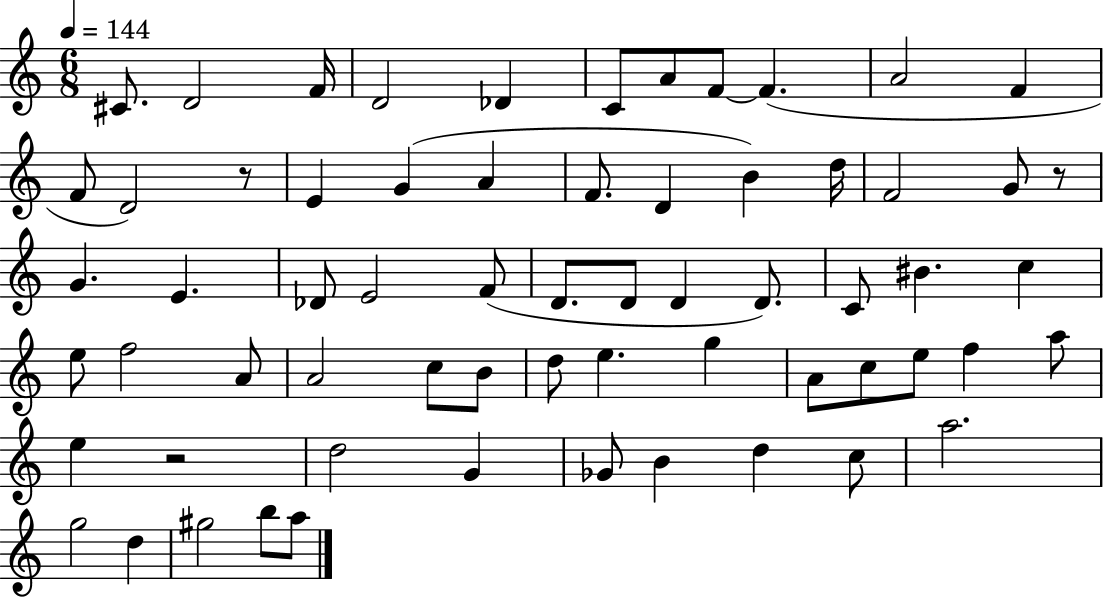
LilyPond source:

{
  \clef treble
  \numericTimeSignature
  \time 6/8
  \key c \major
  \tempo 4 = 144
  cis'8. d'2 f'16 | d'2 des'4 | c'8 a'8 f'8~ f'4.( | a'2 f'4 | \break f'8 d'2) r8 | e'4 g'4( a'4 | f'8. d'4 b'4) d''16 | f'2 g'8 r8 | \break g'4. e'4. | des'8 e'2 f'8( | d'8. d'8 d'4 d'8.) | c'8 bis'4. c''4 | \break e''8 f''2 a'8 | a'2 c''8 b'8 | d''8 e''4. g''4 | a'8 c''8 e''8 f''4 a''8 | \break e''4 r2 | d''2 g'4 | ges'8 b'4 d''4 c''8 | a''2. | \break g''2 d''4 | gis''2 b''8 a''8 | \bar "|."
}